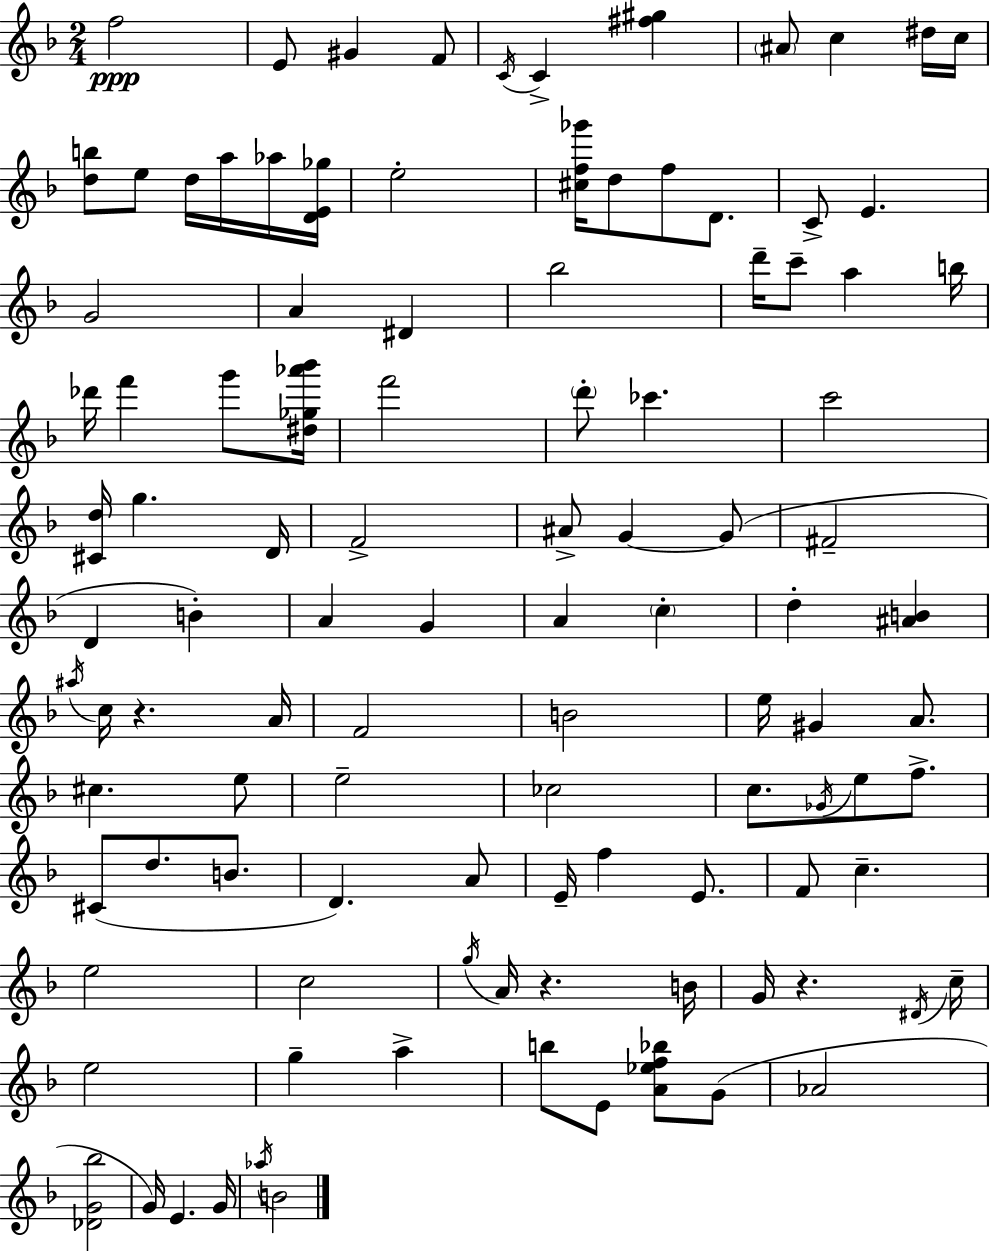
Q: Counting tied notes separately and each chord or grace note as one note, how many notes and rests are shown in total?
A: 107